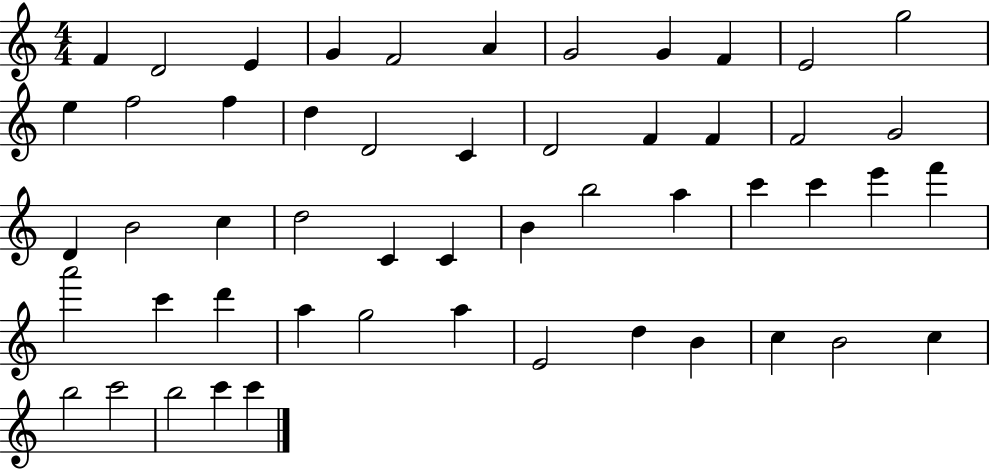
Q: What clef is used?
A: treble